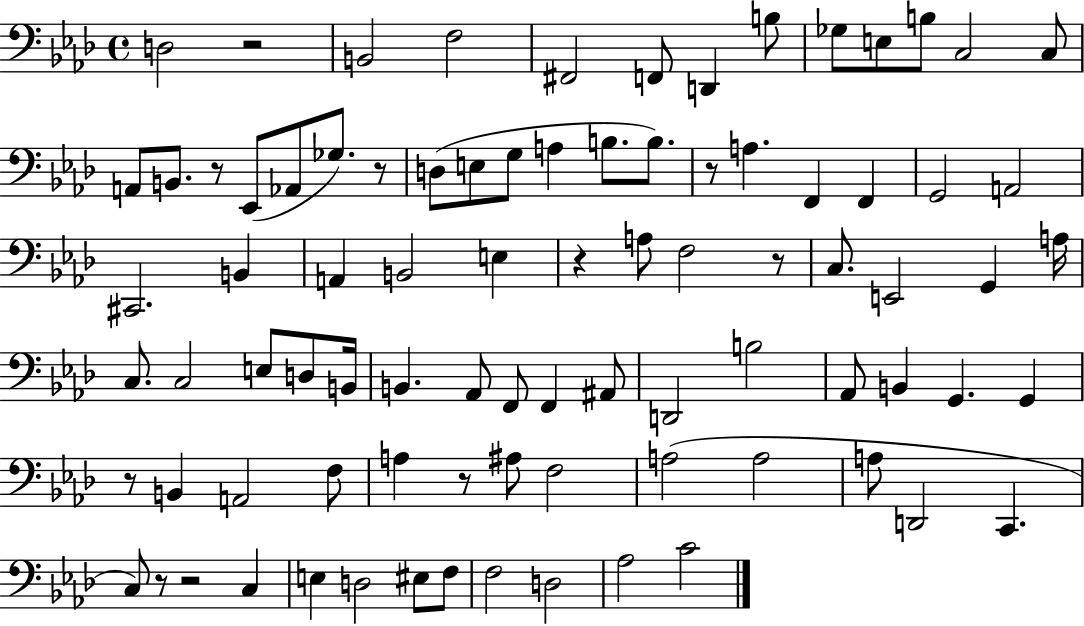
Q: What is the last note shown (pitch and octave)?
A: C4